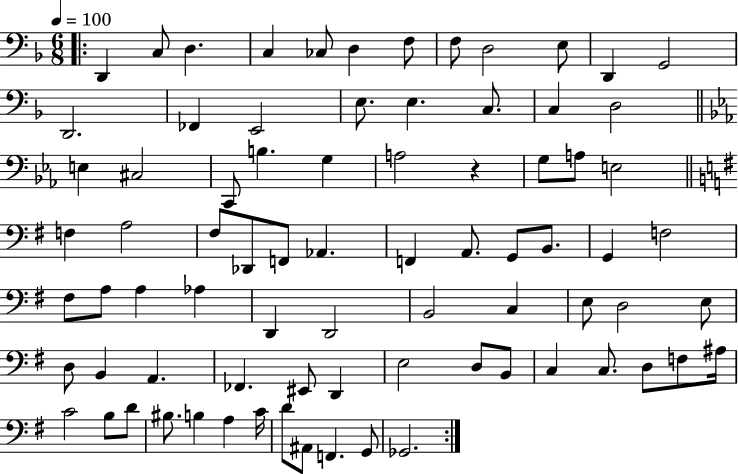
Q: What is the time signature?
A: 6/8